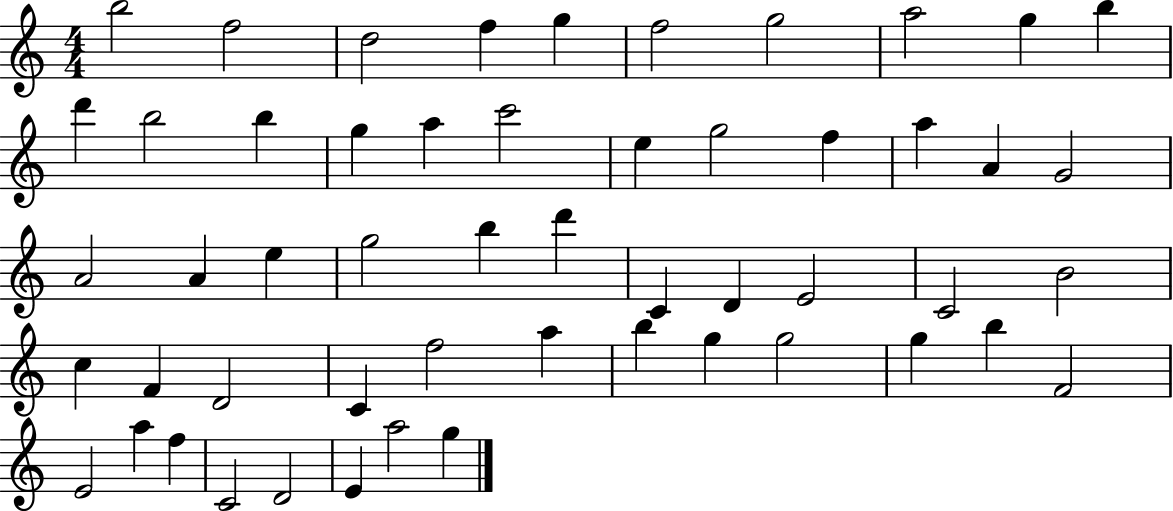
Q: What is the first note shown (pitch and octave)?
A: B5